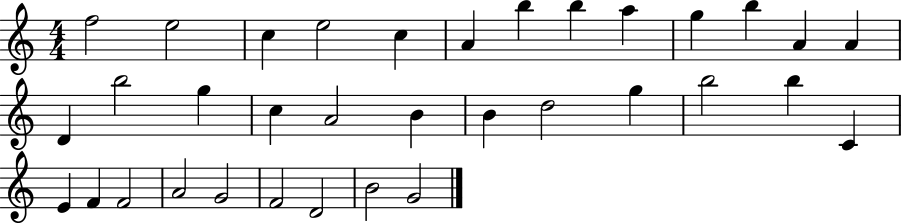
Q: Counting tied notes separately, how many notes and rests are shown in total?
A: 34